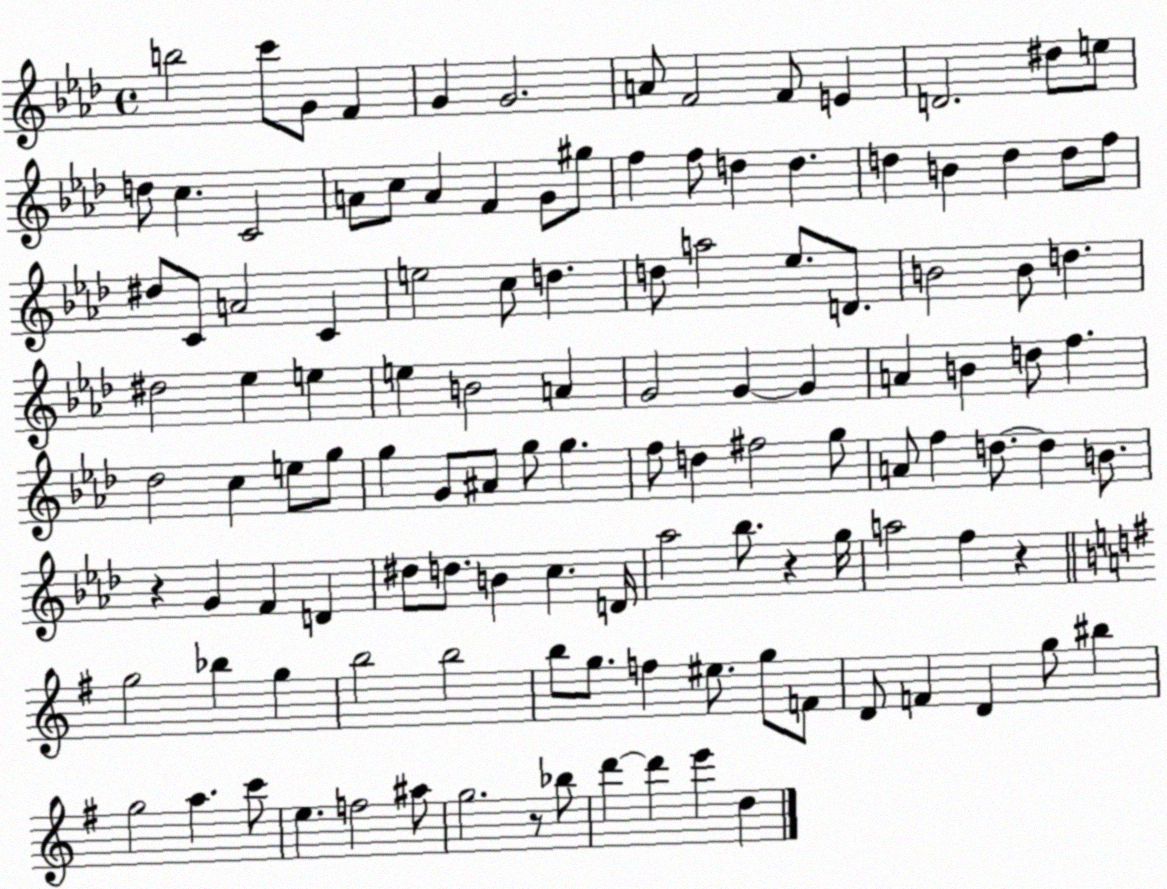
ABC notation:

X:1
T:
M:C
L:1/8
K:Ab
=b4 c' G F2 | G2 G6 | =A F4 F =E2 | =D6 ^d =e |
=d c3 C4 | =A c =A2 F2 G ^g | f2 f =d2 =d3 | =d2 =B2 =d2 =d f |
^d C =A4 C2 | =e4 c =d3 | =d =a4 e3/2 =D3/2 | =B4 =B =d3 |
^d4 e2 =e2 | =e2 =B4 =A2 | G4 G2- G2 | =A2 =B2 =d f3 |
d4 c2 =e g | g2 G ^A g g3 | f =d2 ^f4 g | =A f2 =d3/2- =d2 =B3/2 |
z2 G2 F2 =D2 | ^d =d3/2 =B2 c3 =D/2 | a4 b3/2 z2 g/2 | =a4 f2 z2 ||
K:G
g4 _b2 g2 | b4 b4 | b g3/2 =f2 ^e3/2 g =F | D =F2 D2 g ^b2 |
g4 a3 c' | e3 =f4 ^a | g6 z _b | d'2- d'2 e'2 d2 |]